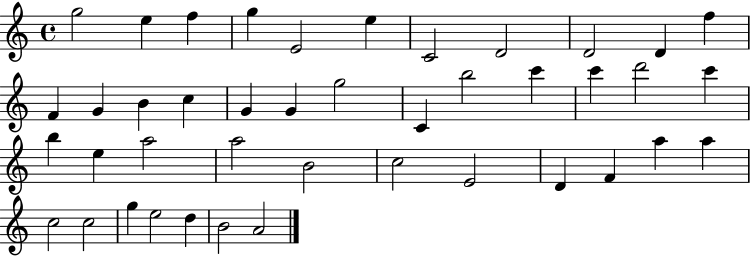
{
  \clef treble
  \time 4/4
  \defaultTimeSignature
  \key c \major
  g''2 e''4 f''4 | g''4 e'2 e''4 | c'2 d'2 | d'2 d'4 f''4 | \break f'4 g'4 b'4 c''4 | g'4 g'4 g''2 | c'4 b''2 c'''4 | c'''4 d'''2 c'''4 | \break b''4 e''4 a''2 | a''2 b'2 | c''2 e'2 | d'4 f'4 a''4 a''4 | \break c''2 c''2 | g''4 e''2 d''4 | b'2 a'2 | \bar "|."
}